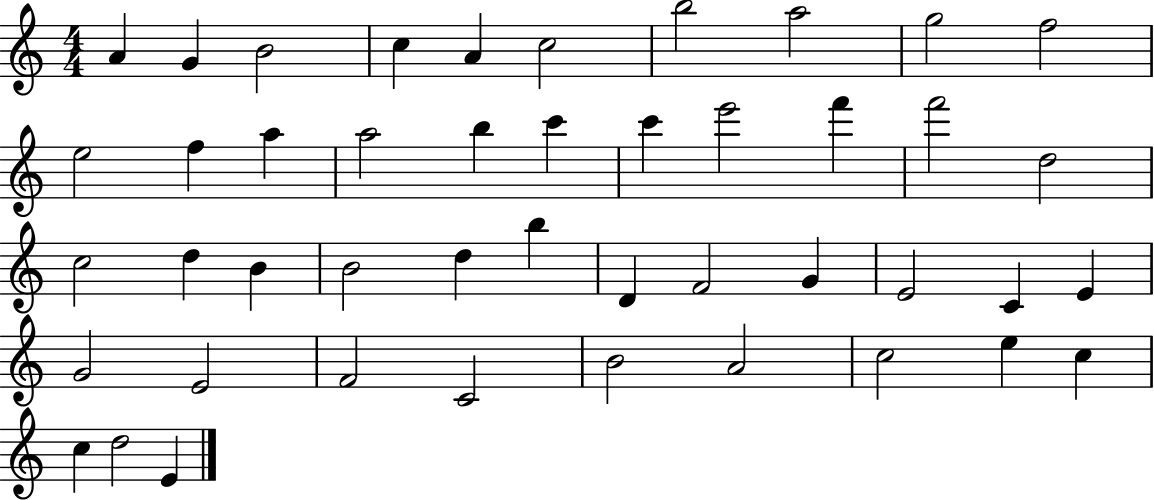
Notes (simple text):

A4/q G4/q B4/h C5/q A4/q C5/h B5/h A5/h G5/h F5/h E5/h F5/q A5/q A5/h B5/q C6/q C6/q E6/h F6/q F6/h D5/h C5/h D5/q B4/q B4/h D5/q B5/q D4/q F4/h G4/q E4/h C4/q E4/q G4/h E4/h F4/h C4/h B4/h A4/h C5/h E5/q C5/q C5/q D5/h E4/q